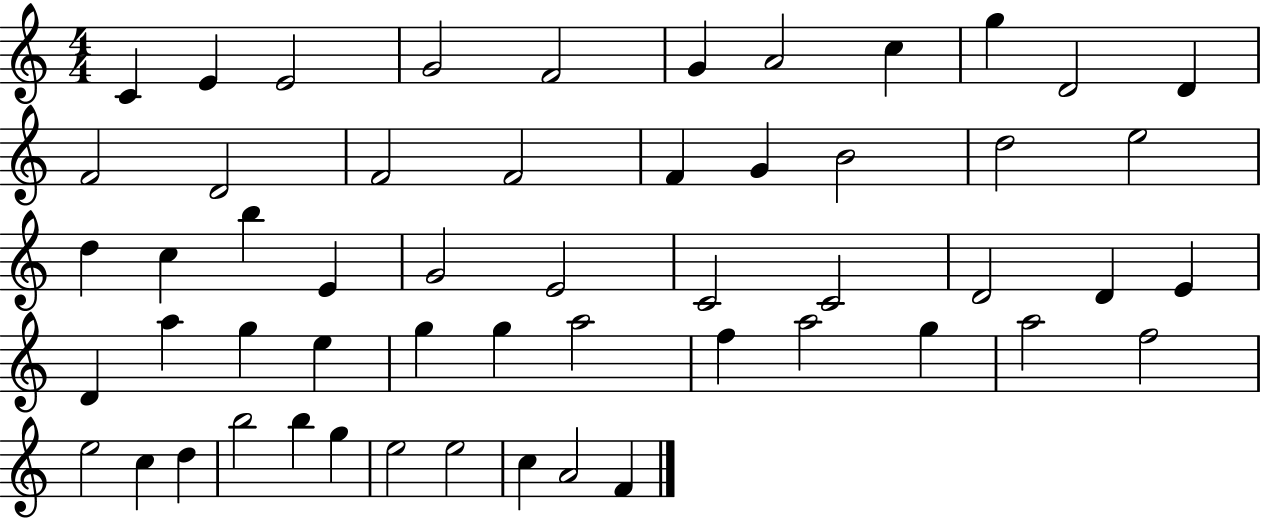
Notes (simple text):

C4/q E4/q E4/h G4/h F4/h G4/q A4/h C5/q G5/q D4/h D4/q F4/h D4/h F4/h F4/h F4/q G4/q B4/h D5/h E5/h D5/q C5/q B5/q E4/q G4/h E4/h C4/h C4/h D4/h D4/q E4/q D4/q A5/q G5/q E5/q G5/q G5/q A5/h F5/q A5/h G5/q A5/h F5/h E5/h C5/q D5/q B5/h B5/q G5/q E5/h E5/h C5/q A4/h F4/q